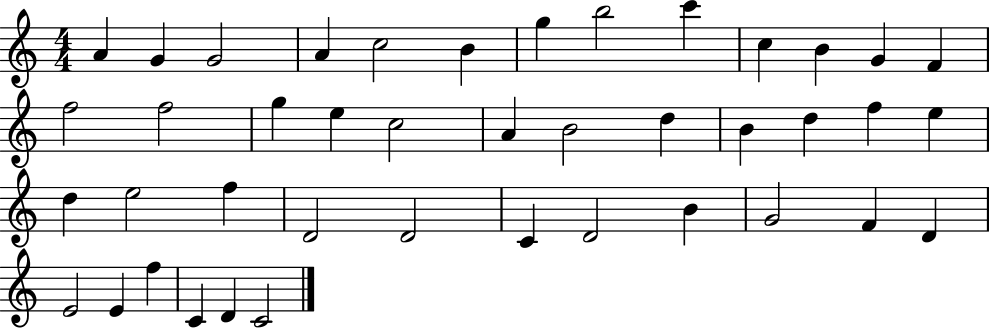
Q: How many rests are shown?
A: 0